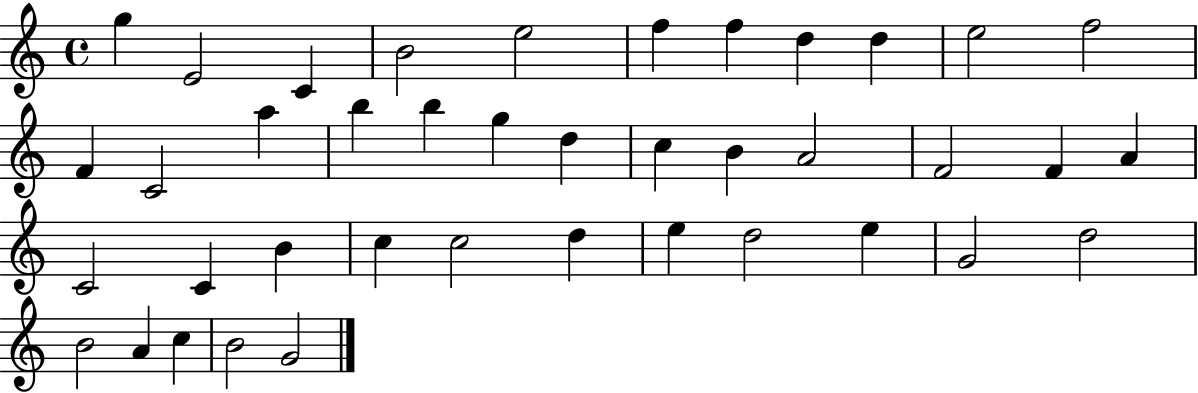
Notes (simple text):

G5/q E4/h C4/q B4/h E5/h F5/q F5/q D5/q D5/q E5/h F5/h F4/q C4/h A5/q B5/q B5/q G5/q D5/q C5/q B4/q A4/h F4/h F4/q A4/q C4/h C4/q B4/q C5/q C5/h D5/q E5/q D5/h E5/q G4/h D5/h B4/h A4/q C5/q B4/h G4/h